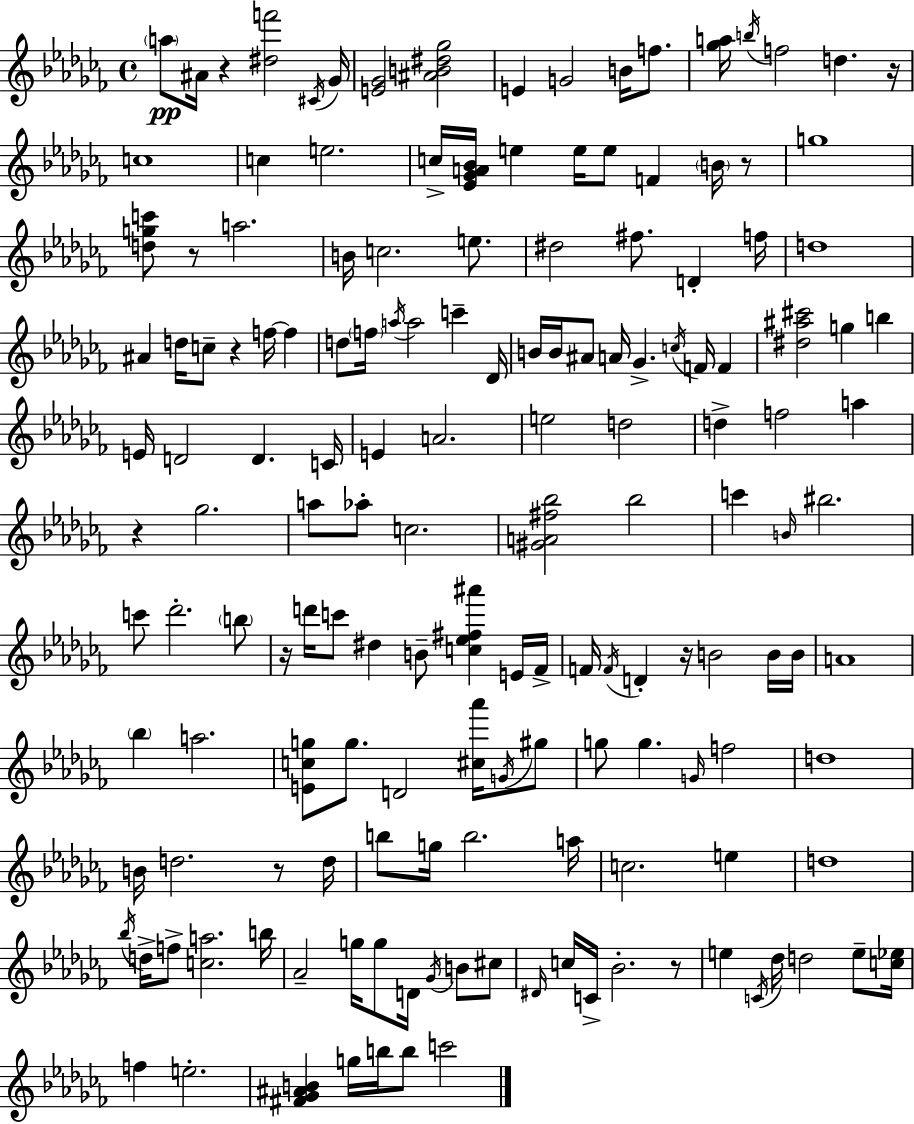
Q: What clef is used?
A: treble